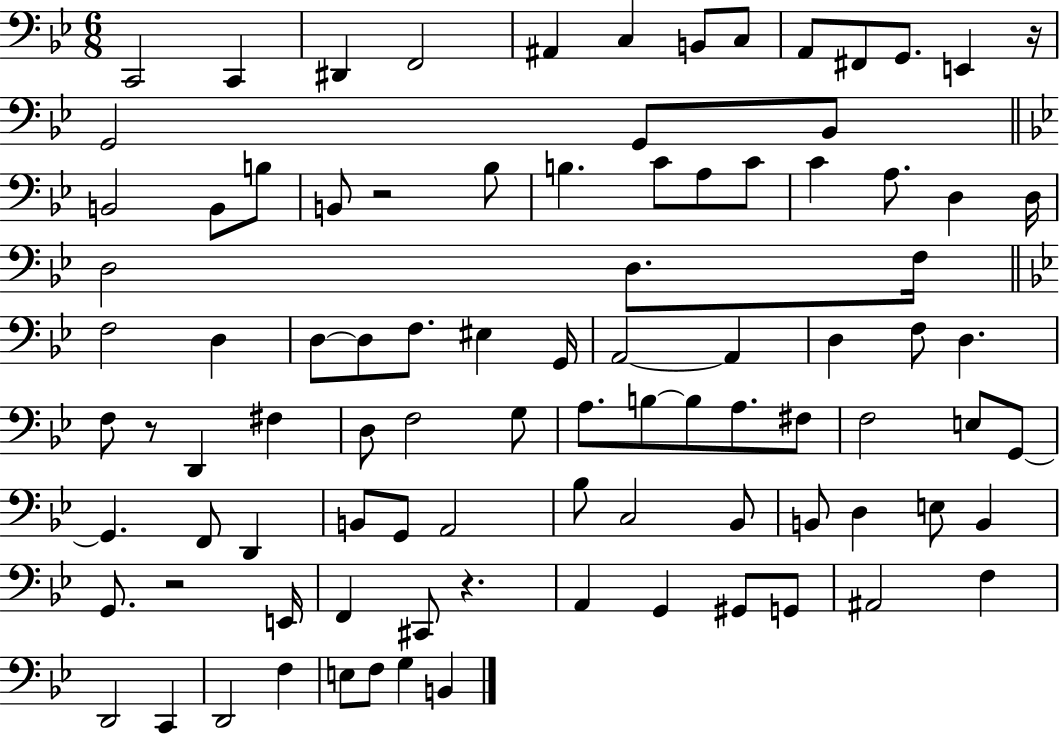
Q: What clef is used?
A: bass